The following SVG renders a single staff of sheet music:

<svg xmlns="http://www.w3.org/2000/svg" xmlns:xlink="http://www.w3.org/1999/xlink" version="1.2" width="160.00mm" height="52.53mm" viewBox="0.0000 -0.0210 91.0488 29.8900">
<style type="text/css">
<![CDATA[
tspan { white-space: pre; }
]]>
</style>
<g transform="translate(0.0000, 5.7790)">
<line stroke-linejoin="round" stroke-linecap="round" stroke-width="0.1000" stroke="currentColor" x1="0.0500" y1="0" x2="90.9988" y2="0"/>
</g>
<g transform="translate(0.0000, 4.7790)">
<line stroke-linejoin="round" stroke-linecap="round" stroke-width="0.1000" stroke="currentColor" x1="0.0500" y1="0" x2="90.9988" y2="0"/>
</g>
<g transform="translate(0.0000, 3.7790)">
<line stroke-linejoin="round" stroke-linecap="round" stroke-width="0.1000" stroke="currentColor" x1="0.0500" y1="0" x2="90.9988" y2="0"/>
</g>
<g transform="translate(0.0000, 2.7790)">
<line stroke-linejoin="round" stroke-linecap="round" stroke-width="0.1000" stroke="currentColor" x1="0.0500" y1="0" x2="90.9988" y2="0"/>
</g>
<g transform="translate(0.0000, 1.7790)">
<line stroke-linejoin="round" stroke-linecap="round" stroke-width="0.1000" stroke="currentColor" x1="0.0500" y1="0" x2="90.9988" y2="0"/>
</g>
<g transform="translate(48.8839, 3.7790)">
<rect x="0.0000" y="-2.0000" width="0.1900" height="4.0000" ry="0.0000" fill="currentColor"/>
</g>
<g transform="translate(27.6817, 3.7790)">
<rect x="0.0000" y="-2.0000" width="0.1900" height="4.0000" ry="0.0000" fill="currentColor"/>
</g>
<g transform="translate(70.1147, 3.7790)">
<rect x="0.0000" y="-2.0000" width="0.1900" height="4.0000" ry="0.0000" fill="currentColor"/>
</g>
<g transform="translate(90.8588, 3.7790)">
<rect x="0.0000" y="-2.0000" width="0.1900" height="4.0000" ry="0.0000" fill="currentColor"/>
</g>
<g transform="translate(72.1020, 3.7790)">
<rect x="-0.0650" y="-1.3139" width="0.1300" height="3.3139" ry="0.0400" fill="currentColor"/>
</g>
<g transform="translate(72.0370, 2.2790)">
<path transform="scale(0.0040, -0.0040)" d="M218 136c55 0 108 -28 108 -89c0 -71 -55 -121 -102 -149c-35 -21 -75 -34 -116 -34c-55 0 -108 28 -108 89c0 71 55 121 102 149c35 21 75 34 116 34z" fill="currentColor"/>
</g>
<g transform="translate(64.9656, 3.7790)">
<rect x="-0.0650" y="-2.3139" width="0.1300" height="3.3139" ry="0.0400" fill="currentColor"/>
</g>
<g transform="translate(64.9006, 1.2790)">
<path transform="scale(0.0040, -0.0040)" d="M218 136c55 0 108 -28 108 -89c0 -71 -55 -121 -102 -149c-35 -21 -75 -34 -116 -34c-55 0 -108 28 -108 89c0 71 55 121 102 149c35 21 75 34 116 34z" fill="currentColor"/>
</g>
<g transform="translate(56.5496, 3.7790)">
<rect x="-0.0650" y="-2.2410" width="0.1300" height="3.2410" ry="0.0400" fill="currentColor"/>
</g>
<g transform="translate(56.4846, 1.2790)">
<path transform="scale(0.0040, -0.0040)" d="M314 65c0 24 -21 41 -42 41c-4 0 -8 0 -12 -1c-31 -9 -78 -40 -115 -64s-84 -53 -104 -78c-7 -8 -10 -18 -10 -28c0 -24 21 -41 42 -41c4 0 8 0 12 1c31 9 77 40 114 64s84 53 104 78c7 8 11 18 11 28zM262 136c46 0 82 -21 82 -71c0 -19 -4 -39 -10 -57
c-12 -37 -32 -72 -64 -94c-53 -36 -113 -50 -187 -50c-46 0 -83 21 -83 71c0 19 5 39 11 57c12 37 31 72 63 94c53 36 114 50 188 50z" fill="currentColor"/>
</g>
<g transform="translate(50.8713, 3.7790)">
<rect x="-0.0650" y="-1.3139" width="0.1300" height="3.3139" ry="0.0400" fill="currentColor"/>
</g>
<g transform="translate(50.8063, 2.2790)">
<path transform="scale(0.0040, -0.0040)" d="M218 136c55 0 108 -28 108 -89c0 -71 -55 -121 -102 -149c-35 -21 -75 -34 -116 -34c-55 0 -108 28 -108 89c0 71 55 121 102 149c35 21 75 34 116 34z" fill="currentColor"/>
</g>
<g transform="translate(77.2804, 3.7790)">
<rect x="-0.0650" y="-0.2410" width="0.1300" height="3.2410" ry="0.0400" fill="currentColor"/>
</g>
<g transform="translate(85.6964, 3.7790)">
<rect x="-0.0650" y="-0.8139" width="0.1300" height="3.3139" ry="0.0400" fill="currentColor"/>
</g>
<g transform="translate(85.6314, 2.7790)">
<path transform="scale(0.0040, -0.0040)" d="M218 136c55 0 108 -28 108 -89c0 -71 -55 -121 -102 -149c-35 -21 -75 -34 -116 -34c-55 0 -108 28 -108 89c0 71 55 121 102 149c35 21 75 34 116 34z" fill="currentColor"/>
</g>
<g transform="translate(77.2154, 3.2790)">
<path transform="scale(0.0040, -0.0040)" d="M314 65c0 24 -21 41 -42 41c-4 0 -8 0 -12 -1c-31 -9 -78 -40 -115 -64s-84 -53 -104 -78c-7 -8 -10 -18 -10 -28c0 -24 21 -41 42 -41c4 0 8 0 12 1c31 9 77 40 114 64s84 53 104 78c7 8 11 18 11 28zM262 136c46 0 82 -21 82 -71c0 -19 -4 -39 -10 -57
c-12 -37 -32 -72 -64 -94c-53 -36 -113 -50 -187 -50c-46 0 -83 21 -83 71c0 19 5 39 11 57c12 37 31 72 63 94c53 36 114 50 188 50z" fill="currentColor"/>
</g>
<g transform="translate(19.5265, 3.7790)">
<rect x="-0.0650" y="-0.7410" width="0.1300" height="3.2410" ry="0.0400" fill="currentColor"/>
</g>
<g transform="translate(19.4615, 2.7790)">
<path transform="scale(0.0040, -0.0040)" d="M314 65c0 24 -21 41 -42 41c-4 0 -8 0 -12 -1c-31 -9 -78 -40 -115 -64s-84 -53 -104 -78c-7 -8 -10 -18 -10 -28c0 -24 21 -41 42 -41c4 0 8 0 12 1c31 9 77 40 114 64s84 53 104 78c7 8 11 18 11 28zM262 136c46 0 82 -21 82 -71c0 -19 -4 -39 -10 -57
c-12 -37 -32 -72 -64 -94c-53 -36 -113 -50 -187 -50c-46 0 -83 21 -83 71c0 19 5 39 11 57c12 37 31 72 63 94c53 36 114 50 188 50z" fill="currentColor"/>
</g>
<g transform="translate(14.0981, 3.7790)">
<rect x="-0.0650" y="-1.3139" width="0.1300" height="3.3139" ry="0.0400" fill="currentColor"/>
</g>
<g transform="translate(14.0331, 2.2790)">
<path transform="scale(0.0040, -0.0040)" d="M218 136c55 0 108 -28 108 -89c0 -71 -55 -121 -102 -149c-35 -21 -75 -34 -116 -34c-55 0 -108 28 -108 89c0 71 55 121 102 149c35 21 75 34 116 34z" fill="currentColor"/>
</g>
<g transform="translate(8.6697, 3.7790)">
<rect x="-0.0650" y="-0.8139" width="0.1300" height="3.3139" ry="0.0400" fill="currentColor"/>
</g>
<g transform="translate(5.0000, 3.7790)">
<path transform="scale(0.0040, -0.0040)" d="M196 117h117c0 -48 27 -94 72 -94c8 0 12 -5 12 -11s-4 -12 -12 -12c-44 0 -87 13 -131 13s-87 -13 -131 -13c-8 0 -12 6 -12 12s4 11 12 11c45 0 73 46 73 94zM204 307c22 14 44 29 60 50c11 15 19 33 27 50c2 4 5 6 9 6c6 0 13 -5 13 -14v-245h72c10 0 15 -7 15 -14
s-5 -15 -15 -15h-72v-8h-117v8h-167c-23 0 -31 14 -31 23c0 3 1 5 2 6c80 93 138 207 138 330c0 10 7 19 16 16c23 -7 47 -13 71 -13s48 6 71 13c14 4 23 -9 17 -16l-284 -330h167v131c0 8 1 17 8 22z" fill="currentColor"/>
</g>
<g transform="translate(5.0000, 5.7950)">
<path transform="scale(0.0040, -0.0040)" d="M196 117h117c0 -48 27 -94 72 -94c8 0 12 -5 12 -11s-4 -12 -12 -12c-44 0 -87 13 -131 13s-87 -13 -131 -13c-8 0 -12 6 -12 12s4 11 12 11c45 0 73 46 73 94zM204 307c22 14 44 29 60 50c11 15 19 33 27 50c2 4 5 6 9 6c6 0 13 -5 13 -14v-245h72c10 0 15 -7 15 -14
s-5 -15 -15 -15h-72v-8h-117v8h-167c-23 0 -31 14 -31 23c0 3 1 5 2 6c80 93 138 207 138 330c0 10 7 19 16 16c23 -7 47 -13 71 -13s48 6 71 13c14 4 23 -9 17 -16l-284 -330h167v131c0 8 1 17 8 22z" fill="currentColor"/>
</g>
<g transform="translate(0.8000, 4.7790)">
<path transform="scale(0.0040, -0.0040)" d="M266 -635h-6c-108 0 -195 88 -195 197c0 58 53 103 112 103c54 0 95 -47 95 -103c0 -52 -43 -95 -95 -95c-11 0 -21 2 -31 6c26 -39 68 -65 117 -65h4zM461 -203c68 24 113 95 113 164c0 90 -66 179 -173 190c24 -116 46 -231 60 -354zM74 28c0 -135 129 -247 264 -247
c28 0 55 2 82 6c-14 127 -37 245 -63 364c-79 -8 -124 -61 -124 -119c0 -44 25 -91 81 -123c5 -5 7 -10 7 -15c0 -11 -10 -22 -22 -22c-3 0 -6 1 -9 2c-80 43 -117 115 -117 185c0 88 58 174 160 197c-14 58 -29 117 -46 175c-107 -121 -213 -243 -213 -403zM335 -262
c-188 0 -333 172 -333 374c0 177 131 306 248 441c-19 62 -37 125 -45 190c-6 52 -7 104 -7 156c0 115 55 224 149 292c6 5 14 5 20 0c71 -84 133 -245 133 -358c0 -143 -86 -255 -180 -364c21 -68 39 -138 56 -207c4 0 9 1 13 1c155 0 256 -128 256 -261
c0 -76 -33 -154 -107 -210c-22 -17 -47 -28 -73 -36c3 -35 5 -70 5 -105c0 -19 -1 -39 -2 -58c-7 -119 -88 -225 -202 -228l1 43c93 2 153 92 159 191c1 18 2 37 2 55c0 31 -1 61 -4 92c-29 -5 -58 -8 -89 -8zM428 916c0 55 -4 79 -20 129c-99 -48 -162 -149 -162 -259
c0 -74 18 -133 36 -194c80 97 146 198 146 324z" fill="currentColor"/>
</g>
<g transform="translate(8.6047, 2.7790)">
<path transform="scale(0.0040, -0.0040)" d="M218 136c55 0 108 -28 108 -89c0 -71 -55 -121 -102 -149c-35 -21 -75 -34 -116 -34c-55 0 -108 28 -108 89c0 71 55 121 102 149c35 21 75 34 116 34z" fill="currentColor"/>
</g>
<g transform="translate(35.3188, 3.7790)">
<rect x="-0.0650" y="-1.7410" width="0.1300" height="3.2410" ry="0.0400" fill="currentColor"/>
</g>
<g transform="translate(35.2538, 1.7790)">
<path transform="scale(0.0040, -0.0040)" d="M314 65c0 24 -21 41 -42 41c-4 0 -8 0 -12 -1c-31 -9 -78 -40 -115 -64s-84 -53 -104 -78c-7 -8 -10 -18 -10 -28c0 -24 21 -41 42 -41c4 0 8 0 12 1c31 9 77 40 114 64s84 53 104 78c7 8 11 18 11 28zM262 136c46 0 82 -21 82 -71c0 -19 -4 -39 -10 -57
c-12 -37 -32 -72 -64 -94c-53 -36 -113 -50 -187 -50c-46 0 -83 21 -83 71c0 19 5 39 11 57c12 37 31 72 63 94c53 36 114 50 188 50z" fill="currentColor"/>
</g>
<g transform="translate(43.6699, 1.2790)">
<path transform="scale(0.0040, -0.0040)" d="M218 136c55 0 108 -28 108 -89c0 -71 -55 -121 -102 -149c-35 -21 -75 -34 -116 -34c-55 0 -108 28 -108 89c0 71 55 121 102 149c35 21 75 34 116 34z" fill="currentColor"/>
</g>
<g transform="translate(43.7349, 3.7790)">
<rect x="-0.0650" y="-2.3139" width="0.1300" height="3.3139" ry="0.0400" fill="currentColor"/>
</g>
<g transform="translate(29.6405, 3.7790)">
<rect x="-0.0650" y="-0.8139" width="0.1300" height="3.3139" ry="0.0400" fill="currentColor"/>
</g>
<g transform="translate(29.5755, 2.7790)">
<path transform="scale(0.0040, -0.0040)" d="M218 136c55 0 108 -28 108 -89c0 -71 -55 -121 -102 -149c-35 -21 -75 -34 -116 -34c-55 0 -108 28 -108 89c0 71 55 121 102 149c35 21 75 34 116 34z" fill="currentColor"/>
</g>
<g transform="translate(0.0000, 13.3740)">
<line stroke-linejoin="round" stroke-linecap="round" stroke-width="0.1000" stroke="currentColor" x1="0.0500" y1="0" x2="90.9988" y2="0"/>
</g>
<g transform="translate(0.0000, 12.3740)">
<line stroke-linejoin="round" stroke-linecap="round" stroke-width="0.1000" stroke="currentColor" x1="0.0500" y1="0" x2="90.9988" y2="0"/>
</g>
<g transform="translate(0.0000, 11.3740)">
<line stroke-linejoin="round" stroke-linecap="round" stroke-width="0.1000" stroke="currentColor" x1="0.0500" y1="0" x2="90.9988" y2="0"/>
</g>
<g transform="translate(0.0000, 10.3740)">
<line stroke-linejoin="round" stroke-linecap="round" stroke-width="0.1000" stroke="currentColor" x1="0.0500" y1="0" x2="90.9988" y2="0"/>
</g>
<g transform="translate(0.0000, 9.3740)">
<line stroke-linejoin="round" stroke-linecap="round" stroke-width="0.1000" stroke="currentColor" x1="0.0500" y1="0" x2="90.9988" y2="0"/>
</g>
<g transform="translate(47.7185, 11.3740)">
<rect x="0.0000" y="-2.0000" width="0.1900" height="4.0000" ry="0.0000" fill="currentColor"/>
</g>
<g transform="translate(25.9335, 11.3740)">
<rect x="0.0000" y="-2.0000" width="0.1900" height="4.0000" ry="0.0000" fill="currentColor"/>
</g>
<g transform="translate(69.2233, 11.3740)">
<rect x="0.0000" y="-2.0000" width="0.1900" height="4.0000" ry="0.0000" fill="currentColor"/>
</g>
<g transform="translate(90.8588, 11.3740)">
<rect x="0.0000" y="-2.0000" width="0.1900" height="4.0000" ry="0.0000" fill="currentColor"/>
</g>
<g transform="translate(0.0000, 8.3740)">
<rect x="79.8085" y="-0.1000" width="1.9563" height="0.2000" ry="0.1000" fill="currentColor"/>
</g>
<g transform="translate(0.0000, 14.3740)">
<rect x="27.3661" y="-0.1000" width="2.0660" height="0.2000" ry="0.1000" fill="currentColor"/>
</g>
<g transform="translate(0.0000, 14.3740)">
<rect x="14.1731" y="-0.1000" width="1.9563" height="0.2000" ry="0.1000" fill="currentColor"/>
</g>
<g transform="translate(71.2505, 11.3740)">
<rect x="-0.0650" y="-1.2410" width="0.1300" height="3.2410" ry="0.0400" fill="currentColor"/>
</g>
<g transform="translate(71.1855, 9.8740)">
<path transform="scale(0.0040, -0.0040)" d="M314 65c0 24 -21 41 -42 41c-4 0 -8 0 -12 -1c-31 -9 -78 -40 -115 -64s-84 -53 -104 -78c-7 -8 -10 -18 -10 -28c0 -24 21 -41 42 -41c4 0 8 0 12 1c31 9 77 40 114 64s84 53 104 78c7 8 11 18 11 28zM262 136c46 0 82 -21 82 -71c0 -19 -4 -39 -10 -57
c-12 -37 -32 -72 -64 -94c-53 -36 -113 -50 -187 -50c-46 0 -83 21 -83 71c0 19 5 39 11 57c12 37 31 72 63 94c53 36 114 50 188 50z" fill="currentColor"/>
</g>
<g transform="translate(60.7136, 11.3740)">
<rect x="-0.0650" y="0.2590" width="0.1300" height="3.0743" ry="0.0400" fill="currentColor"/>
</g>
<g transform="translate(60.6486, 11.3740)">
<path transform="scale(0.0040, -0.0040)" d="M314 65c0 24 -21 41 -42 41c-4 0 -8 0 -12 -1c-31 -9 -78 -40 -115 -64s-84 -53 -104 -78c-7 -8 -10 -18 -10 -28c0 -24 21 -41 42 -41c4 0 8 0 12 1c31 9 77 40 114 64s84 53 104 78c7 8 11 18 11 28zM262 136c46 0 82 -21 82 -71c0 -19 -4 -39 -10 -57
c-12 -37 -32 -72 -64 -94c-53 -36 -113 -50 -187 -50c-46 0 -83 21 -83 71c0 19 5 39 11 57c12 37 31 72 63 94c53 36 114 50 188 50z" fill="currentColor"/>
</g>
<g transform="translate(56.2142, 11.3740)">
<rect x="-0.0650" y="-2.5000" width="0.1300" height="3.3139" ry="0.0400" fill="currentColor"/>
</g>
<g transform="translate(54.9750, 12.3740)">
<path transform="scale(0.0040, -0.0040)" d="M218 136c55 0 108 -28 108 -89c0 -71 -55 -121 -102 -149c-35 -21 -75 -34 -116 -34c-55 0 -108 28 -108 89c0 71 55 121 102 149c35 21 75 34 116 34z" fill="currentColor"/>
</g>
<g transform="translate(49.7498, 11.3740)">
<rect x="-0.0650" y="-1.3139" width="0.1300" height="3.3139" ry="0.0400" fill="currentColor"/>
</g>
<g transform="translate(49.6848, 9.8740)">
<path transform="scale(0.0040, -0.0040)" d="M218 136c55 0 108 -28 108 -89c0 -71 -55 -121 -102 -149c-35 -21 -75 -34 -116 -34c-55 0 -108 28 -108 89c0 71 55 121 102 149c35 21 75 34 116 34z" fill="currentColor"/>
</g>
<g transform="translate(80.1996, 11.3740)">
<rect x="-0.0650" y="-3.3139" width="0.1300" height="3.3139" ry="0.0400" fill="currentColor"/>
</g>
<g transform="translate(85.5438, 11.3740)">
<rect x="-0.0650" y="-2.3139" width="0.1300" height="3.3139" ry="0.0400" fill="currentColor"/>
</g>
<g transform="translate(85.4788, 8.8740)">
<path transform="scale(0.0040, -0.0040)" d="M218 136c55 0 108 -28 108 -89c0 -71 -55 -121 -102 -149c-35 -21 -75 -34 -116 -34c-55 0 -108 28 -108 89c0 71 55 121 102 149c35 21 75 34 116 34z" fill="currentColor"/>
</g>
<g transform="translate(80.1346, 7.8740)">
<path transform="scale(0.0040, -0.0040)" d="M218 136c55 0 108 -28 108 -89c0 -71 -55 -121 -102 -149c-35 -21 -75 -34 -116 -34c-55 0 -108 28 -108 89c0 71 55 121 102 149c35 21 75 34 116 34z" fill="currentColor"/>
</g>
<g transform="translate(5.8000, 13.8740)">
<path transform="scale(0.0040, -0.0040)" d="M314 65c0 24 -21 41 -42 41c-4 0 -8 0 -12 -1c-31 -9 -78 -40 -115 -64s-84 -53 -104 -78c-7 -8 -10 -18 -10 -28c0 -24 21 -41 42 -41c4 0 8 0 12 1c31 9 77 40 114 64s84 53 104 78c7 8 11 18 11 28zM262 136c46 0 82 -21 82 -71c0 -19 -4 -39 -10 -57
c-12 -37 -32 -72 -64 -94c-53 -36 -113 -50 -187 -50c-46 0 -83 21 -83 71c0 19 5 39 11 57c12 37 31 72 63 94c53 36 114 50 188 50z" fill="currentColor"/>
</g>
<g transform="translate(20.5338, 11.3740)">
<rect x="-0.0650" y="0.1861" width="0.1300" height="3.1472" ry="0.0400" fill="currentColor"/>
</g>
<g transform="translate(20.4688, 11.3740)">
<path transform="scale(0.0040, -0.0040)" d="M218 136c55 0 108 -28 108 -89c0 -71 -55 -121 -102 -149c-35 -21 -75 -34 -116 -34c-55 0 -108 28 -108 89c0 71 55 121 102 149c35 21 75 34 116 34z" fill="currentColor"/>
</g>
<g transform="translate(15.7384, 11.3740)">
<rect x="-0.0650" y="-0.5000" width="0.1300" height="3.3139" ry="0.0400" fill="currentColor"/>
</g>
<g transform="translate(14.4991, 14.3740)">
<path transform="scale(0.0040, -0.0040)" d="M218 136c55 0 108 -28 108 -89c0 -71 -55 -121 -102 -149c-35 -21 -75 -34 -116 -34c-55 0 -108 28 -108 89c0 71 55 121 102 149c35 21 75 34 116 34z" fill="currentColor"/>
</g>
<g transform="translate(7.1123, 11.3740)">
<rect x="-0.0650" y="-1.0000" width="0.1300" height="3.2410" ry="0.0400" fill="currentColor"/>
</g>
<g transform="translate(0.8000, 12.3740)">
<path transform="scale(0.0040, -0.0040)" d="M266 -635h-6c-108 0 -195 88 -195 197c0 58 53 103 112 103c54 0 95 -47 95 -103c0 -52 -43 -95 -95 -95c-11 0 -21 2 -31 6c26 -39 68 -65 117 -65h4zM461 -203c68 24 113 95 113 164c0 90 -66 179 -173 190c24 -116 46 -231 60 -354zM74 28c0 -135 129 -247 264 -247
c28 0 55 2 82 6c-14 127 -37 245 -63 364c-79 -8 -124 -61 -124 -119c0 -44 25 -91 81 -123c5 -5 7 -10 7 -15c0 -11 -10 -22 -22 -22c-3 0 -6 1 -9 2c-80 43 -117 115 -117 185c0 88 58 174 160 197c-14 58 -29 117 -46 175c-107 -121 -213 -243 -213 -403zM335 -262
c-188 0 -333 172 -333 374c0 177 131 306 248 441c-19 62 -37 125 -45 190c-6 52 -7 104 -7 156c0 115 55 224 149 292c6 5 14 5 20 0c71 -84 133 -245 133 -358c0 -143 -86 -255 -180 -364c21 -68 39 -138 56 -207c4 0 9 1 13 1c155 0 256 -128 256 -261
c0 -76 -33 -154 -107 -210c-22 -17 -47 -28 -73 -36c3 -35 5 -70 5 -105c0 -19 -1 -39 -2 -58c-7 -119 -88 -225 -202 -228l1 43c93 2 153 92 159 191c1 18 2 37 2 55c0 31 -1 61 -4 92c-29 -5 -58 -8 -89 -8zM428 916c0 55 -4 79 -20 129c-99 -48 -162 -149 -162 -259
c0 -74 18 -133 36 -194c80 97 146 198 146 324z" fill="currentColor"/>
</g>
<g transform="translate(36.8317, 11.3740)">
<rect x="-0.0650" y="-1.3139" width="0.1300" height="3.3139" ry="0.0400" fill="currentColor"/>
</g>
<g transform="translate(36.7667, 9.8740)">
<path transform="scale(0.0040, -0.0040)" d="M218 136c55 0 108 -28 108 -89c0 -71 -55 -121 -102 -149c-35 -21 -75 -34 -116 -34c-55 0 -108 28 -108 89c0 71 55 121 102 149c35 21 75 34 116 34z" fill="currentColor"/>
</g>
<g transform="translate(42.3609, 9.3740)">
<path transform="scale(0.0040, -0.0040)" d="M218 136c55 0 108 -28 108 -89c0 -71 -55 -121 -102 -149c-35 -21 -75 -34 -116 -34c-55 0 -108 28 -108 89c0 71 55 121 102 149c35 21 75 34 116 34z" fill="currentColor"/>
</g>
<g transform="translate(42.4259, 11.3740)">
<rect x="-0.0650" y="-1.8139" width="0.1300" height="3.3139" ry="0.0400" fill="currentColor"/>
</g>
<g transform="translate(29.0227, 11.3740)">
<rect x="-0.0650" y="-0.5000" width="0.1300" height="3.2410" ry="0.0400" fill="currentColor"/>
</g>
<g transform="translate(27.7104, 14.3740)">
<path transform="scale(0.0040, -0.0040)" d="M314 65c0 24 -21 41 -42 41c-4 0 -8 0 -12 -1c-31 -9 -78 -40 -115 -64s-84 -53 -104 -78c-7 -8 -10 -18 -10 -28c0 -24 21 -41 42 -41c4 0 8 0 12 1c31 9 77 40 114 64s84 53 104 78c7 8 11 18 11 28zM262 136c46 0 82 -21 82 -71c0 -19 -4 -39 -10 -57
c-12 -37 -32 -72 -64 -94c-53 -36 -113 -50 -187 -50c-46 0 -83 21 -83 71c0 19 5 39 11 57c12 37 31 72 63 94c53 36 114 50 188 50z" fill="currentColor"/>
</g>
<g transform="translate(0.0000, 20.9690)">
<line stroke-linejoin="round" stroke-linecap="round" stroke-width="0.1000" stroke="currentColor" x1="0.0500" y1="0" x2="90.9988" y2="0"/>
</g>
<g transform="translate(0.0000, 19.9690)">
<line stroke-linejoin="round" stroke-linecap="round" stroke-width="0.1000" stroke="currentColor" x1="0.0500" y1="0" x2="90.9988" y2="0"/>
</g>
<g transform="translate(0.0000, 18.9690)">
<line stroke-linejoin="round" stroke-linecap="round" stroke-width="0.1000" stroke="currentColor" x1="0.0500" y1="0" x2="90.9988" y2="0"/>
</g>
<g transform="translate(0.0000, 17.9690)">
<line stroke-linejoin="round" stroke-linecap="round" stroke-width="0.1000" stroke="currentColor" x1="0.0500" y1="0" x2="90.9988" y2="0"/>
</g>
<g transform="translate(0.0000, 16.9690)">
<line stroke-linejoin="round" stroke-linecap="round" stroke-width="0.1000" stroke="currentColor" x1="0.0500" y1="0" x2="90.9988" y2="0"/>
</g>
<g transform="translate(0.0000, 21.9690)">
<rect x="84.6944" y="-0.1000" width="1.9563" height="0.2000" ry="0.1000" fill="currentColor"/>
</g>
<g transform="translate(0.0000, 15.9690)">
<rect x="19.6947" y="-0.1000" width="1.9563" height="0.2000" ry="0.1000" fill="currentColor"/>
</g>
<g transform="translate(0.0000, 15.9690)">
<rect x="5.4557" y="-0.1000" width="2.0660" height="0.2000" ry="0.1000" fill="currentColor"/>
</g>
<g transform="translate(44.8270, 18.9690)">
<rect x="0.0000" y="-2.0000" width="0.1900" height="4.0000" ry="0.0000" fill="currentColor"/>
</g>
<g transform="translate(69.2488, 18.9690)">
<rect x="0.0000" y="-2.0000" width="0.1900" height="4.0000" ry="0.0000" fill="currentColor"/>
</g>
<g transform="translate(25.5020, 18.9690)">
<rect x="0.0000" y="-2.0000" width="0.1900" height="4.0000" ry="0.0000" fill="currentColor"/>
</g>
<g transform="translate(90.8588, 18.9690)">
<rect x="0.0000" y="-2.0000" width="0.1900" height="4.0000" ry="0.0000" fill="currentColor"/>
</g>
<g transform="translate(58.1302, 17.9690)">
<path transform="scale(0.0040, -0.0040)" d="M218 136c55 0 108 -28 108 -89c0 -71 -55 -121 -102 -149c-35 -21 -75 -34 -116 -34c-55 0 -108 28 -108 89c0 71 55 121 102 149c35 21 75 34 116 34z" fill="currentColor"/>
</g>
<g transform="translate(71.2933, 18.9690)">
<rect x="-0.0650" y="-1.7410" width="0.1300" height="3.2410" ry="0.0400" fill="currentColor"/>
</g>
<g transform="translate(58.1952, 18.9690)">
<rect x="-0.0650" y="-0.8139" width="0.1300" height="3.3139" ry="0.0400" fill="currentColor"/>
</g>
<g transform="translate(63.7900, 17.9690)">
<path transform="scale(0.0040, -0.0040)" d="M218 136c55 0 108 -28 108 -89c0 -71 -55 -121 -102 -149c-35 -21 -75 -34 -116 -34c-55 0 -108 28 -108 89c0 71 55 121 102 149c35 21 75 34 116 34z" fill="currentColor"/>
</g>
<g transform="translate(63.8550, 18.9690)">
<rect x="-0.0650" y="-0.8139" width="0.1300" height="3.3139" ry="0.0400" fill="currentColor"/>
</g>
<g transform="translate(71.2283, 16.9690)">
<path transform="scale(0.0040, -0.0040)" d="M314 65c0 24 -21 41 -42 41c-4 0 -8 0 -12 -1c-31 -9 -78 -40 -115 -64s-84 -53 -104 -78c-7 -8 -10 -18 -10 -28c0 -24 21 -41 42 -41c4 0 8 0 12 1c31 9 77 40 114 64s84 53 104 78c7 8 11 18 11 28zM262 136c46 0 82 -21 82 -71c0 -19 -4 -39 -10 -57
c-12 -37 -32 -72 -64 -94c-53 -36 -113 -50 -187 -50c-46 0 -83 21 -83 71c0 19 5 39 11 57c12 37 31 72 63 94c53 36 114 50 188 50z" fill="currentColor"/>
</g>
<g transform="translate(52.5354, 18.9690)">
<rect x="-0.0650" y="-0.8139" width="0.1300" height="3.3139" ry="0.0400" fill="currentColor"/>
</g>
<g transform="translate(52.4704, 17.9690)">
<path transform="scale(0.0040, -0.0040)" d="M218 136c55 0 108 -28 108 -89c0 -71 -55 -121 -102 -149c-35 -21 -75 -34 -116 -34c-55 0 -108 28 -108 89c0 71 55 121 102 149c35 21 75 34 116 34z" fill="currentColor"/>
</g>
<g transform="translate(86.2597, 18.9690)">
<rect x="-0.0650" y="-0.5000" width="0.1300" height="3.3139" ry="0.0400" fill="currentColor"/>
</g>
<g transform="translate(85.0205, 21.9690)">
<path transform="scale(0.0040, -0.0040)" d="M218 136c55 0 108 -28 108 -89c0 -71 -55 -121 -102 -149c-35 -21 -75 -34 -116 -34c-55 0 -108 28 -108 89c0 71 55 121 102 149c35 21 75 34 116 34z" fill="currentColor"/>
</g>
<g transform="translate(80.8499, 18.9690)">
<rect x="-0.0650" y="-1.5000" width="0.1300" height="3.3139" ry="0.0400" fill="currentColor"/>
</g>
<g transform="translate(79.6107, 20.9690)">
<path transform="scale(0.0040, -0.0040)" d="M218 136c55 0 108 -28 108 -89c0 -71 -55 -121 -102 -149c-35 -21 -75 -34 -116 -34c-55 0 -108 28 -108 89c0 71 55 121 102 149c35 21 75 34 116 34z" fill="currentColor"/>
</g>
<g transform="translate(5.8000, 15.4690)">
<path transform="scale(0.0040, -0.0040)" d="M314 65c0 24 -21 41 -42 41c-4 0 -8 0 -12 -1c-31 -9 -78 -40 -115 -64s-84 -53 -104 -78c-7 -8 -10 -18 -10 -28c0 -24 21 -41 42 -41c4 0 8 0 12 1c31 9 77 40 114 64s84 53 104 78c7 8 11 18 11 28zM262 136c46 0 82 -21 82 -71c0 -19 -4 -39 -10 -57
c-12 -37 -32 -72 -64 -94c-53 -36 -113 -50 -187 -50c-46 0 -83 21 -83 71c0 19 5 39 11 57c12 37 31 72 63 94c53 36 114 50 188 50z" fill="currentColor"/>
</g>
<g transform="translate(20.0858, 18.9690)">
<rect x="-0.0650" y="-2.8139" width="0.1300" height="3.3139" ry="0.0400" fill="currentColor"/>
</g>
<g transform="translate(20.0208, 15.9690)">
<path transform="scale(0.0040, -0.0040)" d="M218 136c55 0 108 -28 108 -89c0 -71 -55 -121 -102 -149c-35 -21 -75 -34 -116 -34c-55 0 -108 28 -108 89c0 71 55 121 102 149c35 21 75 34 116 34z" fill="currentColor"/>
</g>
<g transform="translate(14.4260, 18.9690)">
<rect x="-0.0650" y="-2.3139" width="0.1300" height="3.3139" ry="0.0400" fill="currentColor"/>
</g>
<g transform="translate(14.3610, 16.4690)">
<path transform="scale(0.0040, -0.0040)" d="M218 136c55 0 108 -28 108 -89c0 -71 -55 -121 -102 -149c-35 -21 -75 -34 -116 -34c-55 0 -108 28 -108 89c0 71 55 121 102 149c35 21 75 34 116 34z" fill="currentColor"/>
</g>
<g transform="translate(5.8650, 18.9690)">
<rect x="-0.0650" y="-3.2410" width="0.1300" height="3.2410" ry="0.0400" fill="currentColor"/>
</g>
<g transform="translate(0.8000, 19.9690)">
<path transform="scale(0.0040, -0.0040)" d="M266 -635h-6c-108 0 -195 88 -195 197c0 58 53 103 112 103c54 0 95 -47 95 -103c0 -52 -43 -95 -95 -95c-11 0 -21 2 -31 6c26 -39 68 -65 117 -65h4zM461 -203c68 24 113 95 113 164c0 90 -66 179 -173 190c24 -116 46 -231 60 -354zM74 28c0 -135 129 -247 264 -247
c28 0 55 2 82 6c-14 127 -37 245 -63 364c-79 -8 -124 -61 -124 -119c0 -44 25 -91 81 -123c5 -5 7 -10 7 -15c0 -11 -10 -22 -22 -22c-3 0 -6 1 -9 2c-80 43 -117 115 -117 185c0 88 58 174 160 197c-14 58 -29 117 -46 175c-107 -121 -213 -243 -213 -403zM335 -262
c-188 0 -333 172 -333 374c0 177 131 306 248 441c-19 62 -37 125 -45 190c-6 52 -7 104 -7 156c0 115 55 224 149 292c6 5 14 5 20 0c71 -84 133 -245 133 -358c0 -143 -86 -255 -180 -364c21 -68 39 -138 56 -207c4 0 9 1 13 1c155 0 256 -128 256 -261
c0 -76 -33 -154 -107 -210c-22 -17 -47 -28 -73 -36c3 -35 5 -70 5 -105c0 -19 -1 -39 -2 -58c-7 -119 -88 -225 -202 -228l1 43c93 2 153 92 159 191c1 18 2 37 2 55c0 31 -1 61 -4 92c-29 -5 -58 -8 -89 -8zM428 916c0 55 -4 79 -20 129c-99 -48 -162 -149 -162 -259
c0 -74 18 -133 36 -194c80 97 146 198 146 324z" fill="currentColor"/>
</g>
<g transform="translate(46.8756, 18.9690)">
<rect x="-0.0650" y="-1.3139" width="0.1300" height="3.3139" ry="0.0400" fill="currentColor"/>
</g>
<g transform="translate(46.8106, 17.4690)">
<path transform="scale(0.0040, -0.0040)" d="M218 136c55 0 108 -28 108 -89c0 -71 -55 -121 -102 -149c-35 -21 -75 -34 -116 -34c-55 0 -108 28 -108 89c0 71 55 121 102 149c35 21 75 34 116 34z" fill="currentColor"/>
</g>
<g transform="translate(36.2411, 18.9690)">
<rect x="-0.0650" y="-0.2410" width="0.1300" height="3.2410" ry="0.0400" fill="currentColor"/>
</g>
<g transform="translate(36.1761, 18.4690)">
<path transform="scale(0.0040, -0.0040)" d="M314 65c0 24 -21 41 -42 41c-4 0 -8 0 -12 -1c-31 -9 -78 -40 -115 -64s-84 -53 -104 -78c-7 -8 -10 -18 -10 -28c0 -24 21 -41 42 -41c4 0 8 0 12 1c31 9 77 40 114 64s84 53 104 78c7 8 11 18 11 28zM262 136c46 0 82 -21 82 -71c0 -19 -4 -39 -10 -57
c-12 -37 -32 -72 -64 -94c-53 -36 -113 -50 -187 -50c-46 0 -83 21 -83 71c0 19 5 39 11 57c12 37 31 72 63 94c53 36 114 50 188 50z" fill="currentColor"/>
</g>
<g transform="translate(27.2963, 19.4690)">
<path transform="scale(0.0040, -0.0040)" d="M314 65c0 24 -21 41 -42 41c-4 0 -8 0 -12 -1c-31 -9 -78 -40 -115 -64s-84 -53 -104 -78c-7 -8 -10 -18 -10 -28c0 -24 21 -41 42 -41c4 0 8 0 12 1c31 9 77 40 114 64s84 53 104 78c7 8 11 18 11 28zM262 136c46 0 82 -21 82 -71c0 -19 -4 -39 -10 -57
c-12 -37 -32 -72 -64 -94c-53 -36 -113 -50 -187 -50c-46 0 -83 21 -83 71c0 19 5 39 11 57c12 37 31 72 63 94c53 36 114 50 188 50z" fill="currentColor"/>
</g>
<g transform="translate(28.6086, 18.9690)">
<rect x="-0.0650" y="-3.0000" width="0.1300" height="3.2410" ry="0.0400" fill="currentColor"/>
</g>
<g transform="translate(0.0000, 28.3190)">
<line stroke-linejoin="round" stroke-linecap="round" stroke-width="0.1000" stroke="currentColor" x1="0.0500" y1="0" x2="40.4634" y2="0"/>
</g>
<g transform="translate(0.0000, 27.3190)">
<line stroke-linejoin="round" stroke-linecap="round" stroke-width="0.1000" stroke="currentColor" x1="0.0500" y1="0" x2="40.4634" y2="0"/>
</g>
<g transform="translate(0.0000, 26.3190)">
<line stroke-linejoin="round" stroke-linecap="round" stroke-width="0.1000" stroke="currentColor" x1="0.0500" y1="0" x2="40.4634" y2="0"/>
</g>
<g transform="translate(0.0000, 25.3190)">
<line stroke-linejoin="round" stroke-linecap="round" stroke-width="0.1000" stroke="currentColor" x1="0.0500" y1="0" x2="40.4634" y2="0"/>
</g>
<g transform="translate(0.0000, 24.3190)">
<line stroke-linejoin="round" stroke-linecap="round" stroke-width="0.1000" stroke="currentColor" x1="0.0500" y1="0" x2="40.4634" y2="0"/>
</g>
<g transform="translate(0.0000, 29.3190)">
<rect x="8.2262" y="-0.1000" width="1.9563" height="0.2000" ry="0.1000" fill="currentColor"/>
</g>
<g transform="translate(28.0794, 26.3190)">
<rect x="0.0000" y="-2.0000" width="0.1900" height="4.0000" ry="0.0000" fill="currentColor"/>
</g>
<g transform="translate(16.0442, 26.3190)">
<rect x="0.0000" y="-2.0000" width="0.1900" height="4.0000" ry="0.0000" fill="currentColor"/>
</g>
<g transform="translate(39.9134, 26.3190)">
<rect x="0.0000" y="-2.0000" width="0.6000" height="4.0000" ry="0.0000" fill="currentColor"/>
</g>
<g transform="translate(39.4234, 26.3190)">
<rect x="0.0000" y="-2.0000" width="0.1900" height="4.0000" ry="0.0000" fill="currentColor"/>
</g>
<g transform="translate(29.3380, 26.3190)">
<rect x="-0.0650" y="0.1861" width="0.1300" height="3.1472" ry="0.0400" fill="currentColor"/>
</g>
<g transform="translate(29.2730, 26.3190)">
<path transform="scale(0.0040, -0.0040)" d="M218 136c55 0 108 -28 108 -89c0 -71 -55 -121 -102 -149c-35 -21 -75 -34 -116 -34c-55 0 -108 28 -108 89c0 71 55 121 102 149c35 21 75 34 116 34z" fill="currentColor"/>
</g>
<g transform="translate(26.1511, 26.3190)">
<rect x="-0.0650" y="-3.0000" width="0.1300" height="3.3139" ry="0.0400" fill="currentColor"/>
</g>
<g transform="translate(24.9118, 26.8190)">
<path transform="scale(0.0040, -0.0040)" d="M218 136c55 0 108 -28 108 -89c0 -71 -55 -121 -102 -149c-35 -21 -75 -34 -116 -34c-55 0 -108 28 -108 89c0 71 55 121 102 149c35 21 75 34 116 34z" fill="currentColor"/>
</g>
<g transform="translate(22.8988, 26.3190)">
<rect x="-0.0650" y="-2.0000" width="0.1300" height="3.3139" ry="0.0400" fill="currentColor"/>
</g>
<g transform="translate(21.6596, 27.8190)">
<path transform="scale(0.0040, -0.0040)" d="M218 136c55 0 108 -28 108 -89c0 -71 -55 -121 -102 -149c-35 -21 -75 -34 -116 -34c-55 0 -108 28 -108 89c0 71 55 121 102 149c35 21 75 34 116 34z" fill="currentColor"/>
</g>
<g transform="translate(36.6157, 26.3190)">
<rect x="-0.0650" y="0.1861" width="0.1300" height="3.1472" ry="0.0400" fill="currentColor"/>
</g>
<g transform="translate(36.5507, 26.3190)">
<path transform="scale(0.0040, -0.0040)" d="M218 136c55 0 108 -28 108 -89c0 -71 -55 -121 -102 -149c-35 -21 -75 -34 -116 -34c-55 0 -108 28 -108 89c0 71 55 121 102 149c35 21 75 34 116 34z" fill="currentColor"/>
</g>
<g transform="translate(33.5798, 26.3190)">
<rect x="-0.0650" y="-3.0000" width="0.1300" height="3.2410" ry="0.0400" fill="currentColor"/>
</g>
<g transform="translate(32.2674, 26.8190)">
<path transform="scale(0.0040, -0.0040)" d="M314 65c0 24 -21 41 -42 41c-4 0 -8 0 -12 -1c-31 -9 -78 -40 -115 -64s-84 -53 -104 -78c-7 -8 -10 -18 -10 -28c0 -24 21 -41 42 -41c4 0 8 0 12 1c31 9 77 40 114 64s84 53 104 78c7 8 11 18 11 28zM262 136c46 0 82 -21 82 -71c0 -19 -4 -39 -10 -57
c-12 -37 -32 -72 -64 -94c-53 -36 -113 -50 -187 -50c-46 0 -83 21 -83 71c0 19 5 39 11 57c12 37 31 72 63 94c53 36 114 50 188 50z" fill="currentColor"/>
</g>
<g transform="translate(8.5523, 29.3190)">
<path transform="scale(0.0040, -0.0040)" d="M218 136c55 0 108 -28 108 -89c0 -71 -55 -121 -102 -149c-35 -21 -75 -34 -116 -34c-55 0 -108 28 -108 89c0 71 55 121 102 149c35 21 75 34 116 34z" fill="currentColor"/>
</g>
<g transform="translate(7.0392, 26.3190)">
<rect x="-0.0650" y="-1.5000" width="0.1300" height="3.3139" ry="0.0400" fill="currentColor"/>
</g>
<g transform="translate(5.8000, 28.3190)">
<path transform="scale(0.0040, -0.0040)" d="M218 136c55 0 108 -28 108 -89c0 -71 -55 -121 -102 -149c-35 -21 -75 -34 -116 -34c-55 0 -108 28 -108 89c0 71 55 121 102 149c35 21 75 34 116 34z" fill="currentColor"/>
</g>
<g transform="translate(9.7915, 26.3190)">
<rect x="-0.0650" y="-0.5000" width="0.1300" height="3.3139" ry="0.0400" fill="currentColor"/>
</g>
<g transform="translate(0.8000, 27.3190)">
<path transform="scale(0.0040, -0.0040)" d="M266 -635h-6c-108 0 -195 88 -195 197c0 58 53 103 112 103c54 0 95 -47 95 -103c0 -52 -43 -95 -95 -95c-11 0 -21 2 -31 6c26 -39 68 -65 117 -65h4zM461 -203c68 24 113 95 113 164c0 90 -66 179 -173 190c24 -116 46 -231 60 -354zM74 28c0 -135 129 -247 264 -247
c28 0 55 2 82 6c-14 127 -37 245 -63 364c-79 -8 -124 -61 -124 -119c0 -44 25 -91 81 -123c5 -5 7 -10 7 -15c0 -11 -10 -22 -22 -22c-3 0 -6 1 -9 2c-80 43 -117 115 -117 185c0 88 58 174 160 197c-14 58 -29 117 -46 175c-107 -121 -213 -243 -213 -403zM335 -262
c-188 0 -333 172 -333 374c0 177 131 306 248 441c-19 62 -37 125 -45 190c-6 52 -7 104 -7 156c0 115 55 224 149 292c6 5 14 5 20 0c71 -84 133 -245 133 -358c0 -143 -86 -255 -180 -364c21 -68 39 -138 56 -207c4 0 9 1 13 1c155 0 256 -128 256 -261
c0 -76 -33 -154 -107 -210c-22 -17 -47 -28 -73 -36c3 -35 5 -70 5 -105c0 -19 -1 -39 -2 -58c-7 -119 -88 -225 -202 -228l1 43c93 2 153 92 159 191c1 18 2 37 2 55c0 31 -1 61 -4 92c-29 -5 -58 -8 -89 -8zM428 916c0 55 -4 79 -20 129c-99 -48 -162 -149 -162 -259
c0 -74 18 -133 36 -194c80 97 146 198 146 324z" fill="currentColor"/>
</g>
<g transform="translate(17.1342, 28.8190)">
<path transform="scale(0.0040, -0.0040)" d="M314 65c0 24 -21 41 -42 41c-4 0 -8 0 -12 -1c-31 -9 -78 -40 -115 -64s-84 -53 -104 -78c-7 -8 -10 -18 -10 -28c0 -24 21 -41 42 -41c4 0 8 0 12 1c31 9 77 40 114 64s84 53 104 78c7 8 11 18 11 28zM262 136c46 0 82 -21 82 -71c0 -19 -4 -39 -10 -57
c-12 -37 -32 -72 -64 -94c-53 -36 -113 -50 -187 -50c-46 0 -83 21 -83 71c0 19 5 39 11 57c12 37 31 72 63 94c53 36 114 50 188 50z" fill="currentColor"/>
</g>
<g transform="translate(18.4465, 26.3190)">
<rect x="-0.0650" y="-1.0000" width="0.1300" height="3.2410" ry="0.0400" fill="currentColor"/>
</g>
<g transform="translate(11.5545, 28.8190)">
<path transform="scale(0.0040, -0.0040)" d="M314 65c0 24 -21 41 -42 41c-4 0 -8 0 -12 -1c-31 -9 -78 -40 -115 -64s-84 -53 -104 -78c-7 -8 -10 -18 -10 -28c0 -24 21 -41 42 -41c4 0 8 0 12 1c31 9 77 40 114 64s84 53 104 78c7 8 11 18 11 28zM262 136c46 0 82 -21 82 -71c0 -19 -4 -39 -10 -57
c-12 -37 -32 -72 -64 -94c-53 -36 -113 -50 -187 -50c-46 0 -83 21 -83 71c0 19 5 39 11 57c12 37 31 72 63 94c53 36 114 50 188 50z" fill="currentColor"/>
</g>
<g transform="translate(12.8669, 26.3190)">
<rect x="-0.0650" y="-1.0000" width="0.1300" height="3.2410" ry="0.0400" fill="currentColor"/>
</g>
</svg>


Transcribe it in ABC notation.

X:1
T:
M:4/4
L:1/8
K:C
d2 e2 d4 | d2 f4 g2 | e2 g4 g2 | e2 c4 d2 |
D4 C2 B2 | C4 e2 f2 | e2 G2 B4 | e4 b2 g2 |
b4 g2 a2 | A4 c4 | e2 d2 d2 d2 | f4 E2 C2 |
E2 C2 D4 | D4 F2 A2 | B2 A4 B2 |]